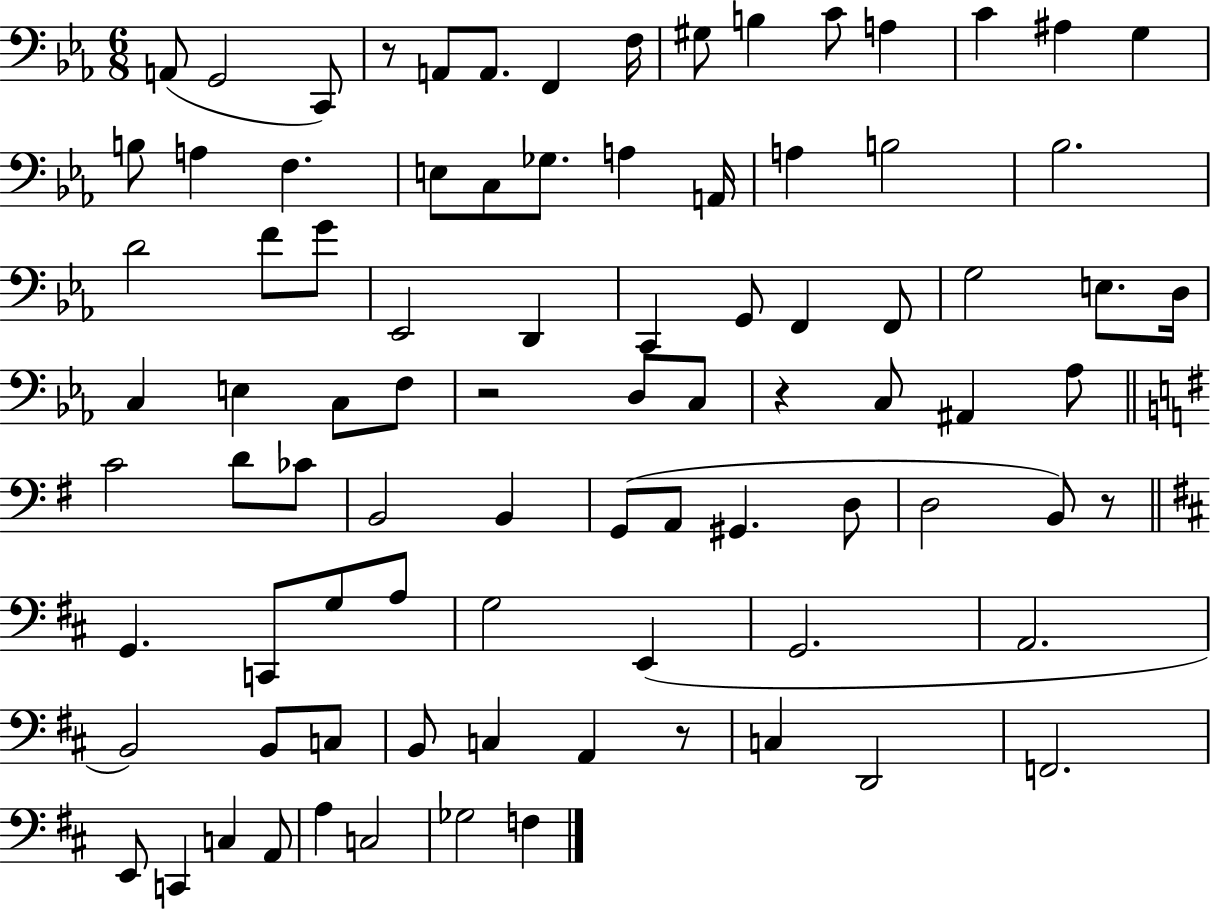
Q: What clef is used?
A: bass